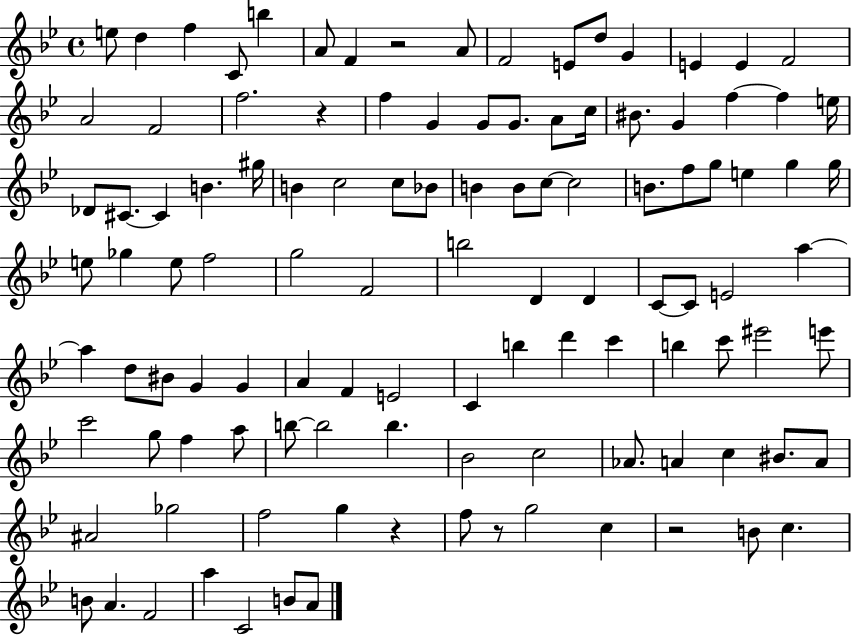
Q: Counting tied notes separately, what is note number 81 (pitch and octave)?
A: A5